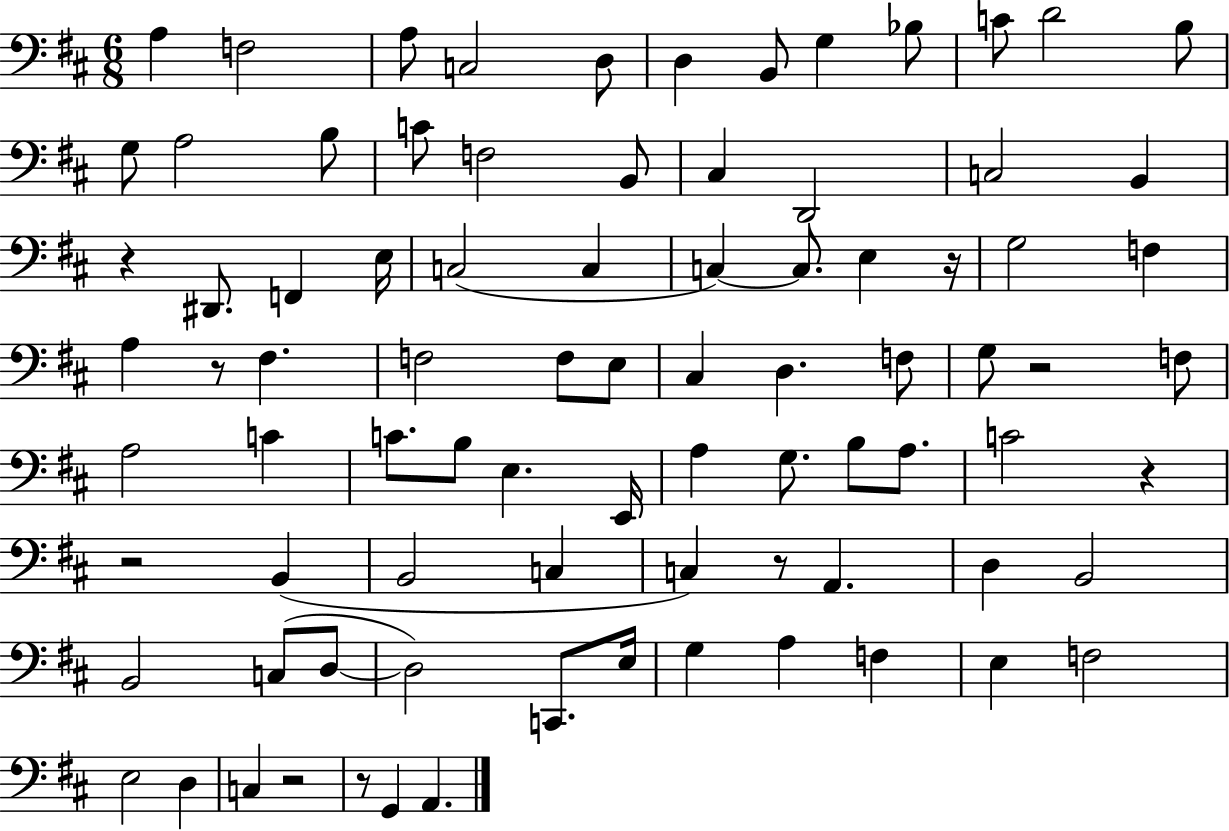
{
  \clef bass
  \numericTimeSignature
  \time 6/8
  \key d \major
  a4 f2 | a8 c2 d8 | d4 b,8 g4 bes8 | c'8 d'2 b8 | \break g8 a2 b8 | c'8 f2 b,8 | cis4 d,2 | c2 b,4 | \break r4 dis,8. f,4 e16 | c2( c4 | c4~) c8. e4 r16 | g2 f4 | \break a4 r8 fis4. | f2 f8 e8 | cis4 d4. f8 | g8 r2 f8 | \break a2 c'4 | c'8. b8 e4. e,16 | a4 g8. b8 a8. | c'2 r4 | \break r2 b,4( | b,2 c4 | c4) r8 a,4. | d4 b,2 | \break b,2 c8( d8~ | d2) c,8. e16 | g4 a4 f4 | e4 f2 | \break e2 d4 | c4 r2 | r8 g,4 a,4. | \bar "|."
}